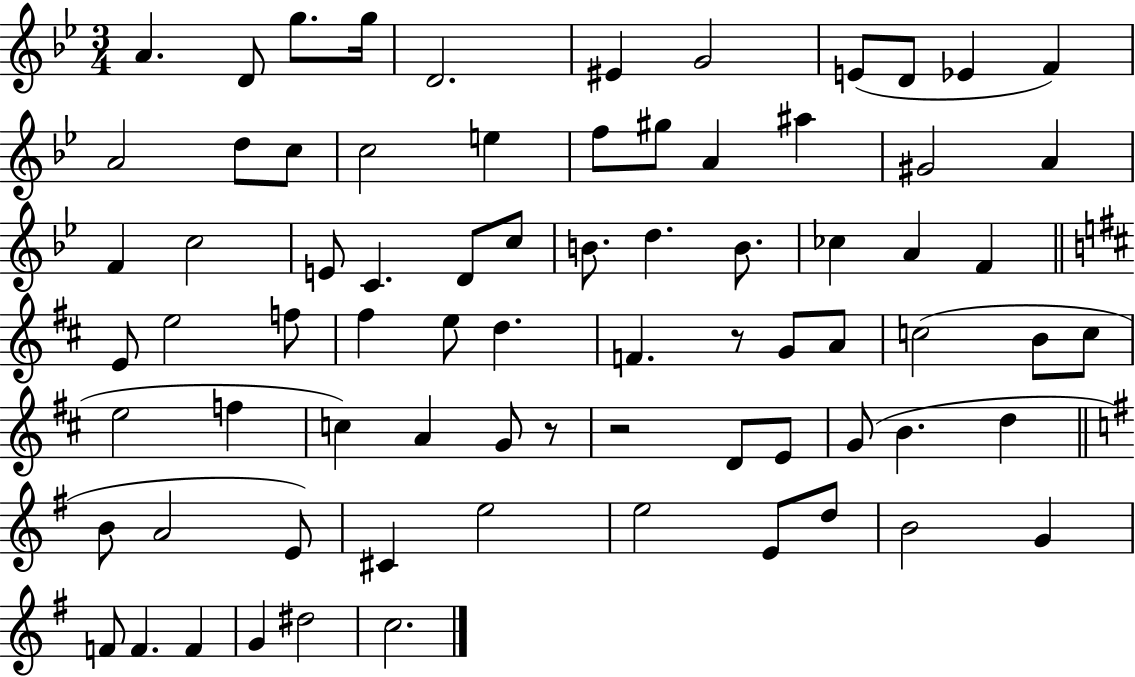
{
  \clef treble
  \numericTimeSignature
  \time 3/4
  \key bes \major
  a'4. d'8 g''8. g''16 | d'2. | eis'4 g'2 | e'8( d'8 ees'4 f'4) | \break a'2 d''8 c''8 | c''2 e''4 | f''8 gis''8 a'4 ais''4 | gis'2 a'4 | \break f'4 c''2 | e'8 c'4. d'8 c''8 | b'8. d''4. b'8. | ces''4 a'4 f'4 | \break \bar "||" \break \key b \minor e'8 e''2 f''8 | fis''4 e''8 d''4. | f'4. r8 g'8 a'8 | c''2( b'8 c''8 | \break e''2 f''4 | c''4) a'4 g'8 r8 | r2 d'8 e'8 | g'8( b'4. d''4 | \break \bar "||" \break \key e \minor b'8 a'2 e'8) | cis'4 e''2 | e''2 e'8 d''8 | b'2 g'4 | \break f'8 f'4. f'4 | g'4 dis''2 | c''2. | \bar "|."
}